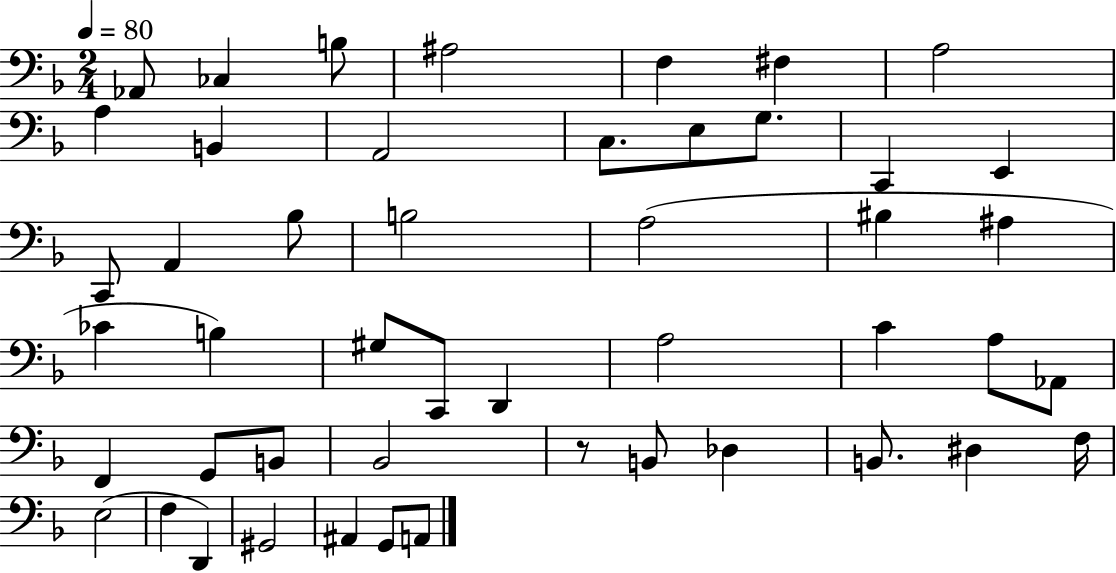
Ab2/e Cb3/q B3/e A#3/h F3/q F#3/q A3/h A3/q B2/q A2/h C3/e. E3/e G3/e. C2/q E2/q C2/e A2/q Bb3/e B3/h A3/h B#3/q A#3/q Cb4/q B3/q G#3/e C2/e D2/q A3/h C4/q A3/e Ab2/e F2/q G2/e B2/e Bb2/h R/e B2/e Db3/q B2/e. D#3/q F3/s E3/h F3/q D2/q G#2/h A#2/q G2/e A2/e